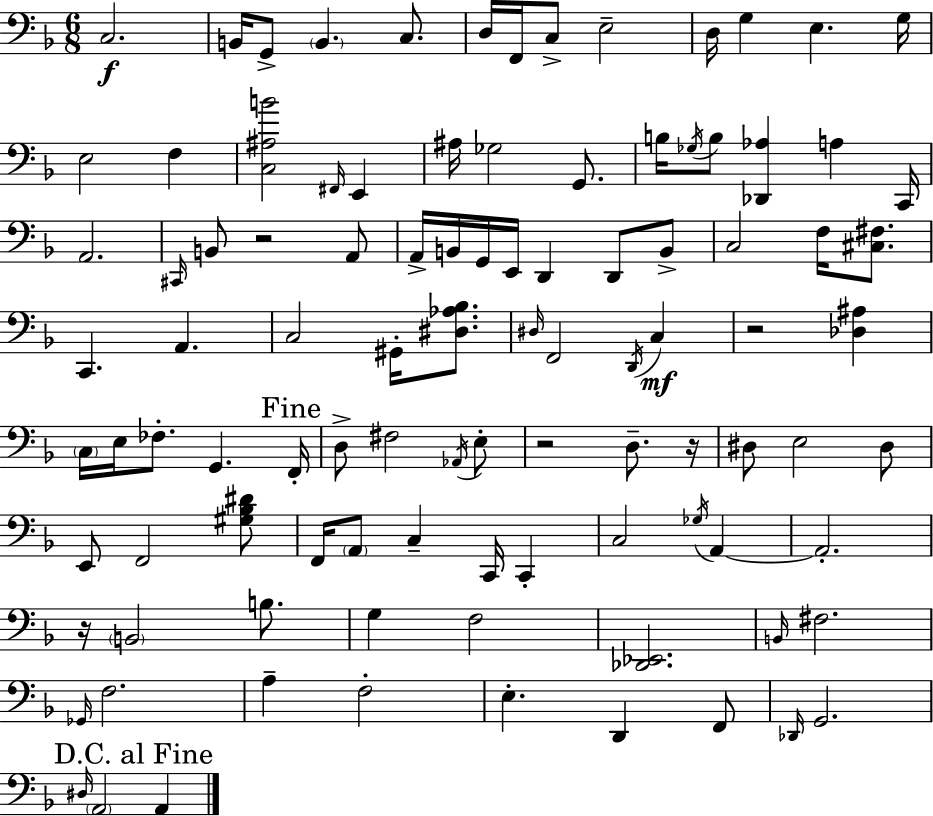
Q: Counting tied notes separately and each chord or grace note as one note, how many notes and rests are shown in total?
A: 100